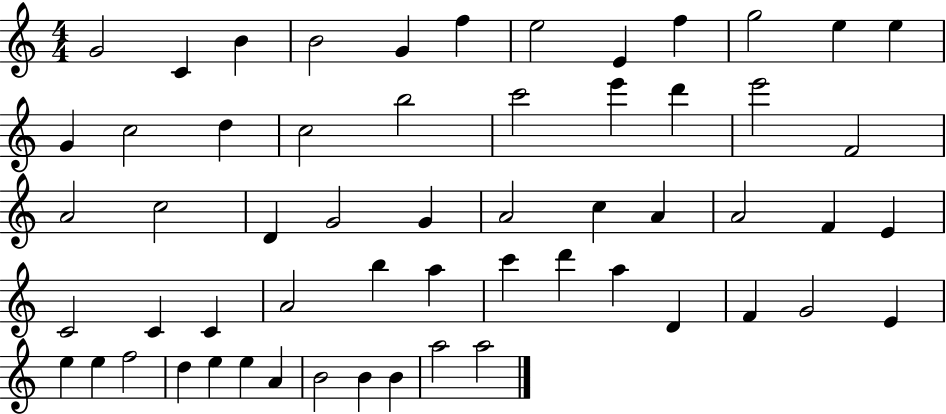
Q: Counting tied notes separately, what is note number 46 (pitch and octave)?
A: E4